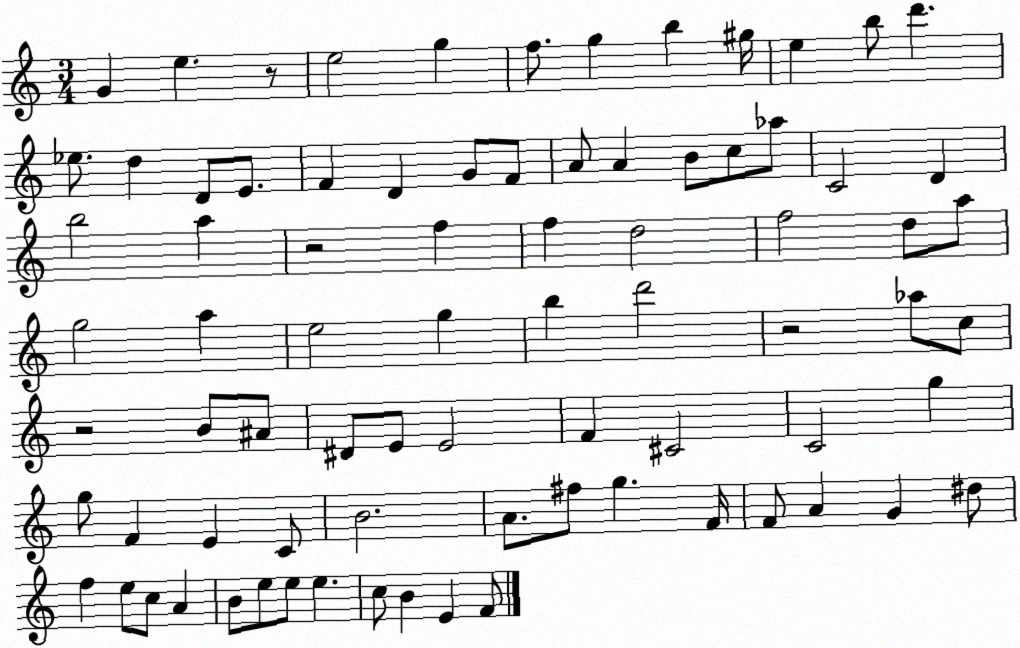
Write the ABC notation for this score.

X:1
T:
M:3/4
L:1/8
K:C
G2 e3 z | e4 g2 | f3/2 g2 b2 ^g/2 | e2 b d'3 |
_e3/2 d2 D =E3/2 | F2 D2 G F | A A2 B c _a | C4 D2 |
b4 a2 | z4 f2 | f2 d4 | f4 d a |
g4 a2 | e4 g2 | b2 d'4 | z4 _a c |
z4 B ^A | ^D E E4 | F2 ^C4 | C4 g2 |
g F2 E2 C | B6 | A3/2 ^f g3 =F/2 | F A2 G2 ^d |
f2 e c A2 | B e e e3 | c B2 E2 F |]